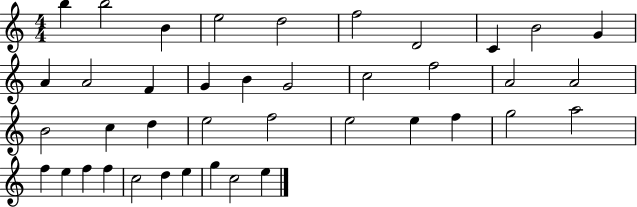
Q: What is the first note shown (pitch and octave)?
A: B5